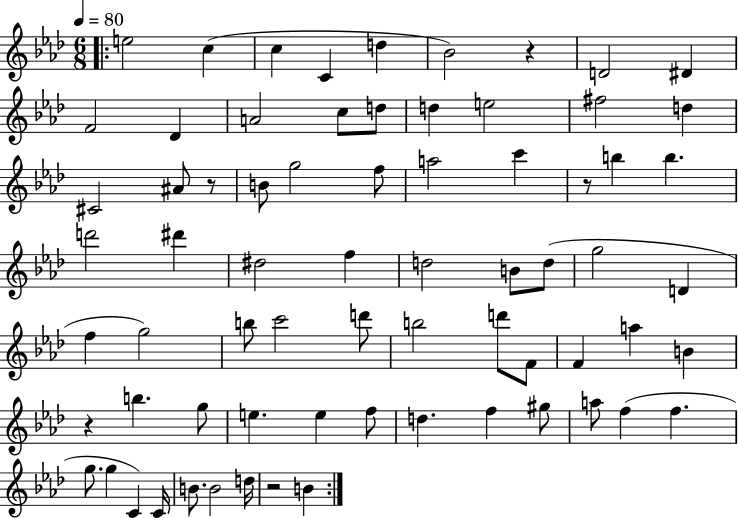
X:1
T:
M:6/8
L:1/8
Q:1/4=80
K:Ab
|: =e4 (c2 | c2 C2 =d2 | B4) z2 | =D4 ^D2 |
F4 D2 | =A4 c =d | =d2 =e4 | ^f4 =d2 |
^C4 ^A z | =B g4 f | =a4 c'2 | z =b2 =b3 |
=d'4 ^d'2 | ^d4 f2 | =d4 =B (=d | g4 =D2 |
f2 g4) | =b c'4 =d' | =b4 =d' F | F2 =a2 =B2 |
z2 =b3 g | =e3 =e2 f | =d3 f2 ^g | =a (f2 f3 |
g3/2 g2 C2) C/2 | =B3/2 =B4 =d/2 | z4 =B2 :|